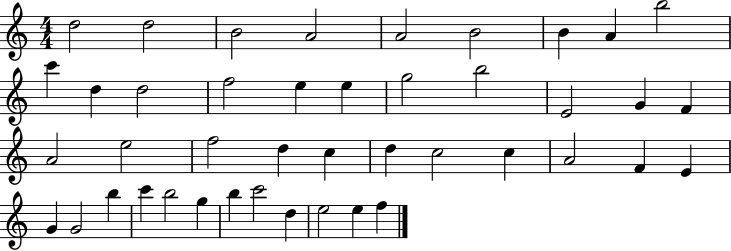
X:1
T:
M:4/4
L:1/8
K:C
d4 d4 | B4 A4 | A4 B4 | B2 A2 b4 |
c'2 d2 d4 | f4 e2 e2 | g4 b4 | E4 G2 F2 |
A4 e4 | f4 d2 c2 | d2 c4 c2 | A4 F2 E2 |
G2 G4 b2 | c'2 b4 g2 | b2 c'4 d2 | e4 e2 f2 |]